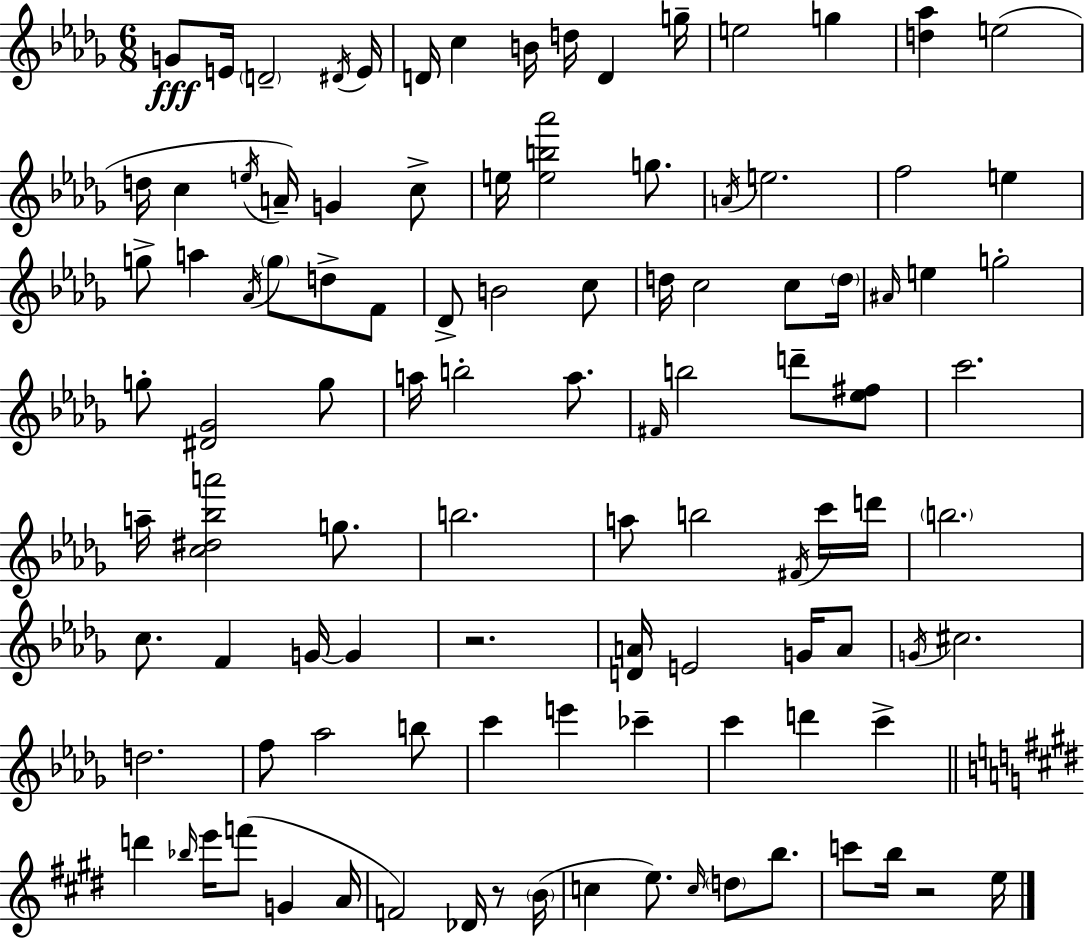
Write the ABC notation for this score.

X:1
T:
M:6/8
L:1/8
K:Bbm
!fff!=G =E/2 !tenuto!=D4 {/^D/2} =E/2 | =D/2 c2 =B/2 =d/2 =D2 !tenuto!=g/2 | =e4 =g2 | [=da]2 (=e4 |
=d/2 c2 {/=e/2} !tenuto!=A/2) =G2 !accent!c | =e/2 [=e=ba']4 =g3/2 | {/=A/2} =e6 | f4 =e2 |
!accent!=g =a2 {/_A/2} =g !accent!=d F | !accent!D =B4 c | =d/2 c4 c =d/2 | {^A/2} =e2 .=g4 |
.=g [^D_G]4 =g | =a/2 .=b4 =a3/2 | {^F/2} =b4 !tenuto!=d' [e^f] | c'6 |
!tenuto!=a/2 [c^db=a']4 =g3/2 | =b6 | =a =b4 {/^F/2} c'/2 =d'/2 | =b6 |
c3/2 F2 =G/2- =G2 | z6 | [=D=A]/2 =E4 =G/2 =A | {/=G/2} ^c6 |
=d6 | f a4 =b | c'2 =e'2 !tenuto!_c'2 | c'2 =d'2 !accent!c'2 ||
K:E
=d'2 {_b/2} e'/2 (=f' =G2 A/2 | =F4) _D/2 z (B/2 | =c2 e3/2) {=c/2} =d b3/2 | =c' b/2 z4 e/2 |]